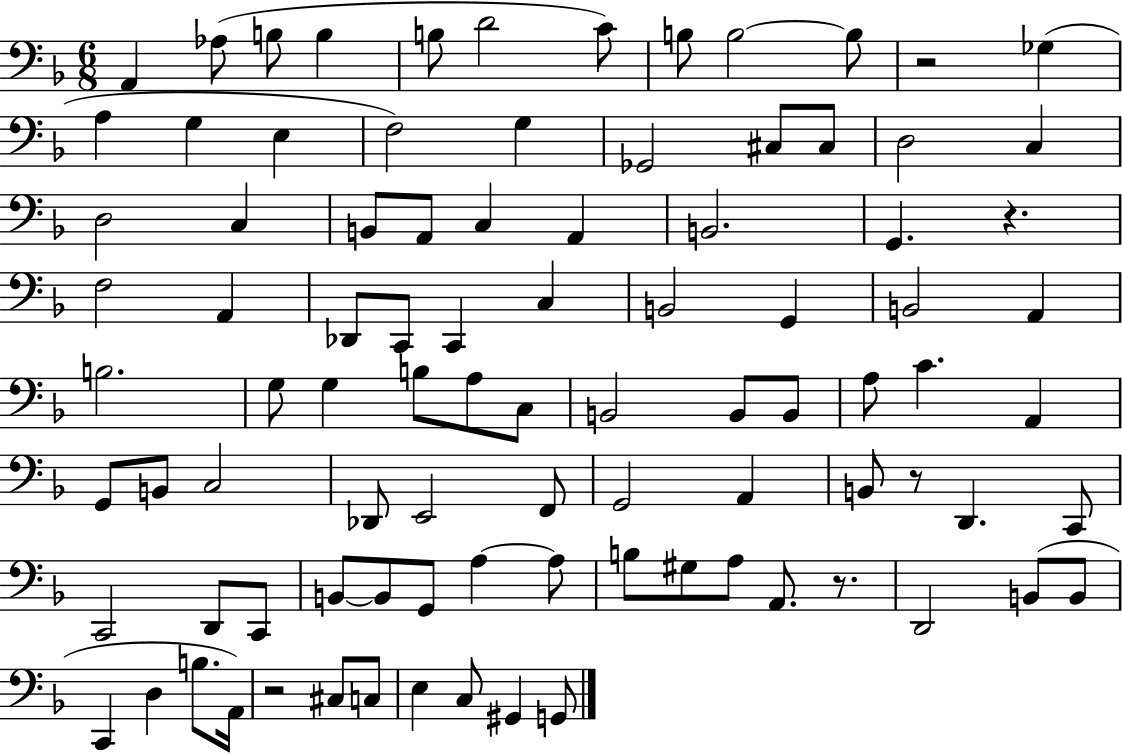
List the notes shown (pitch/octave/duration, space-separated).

A2/q Ab3/e B3/e B3/q B3/e D4/h C4/e B3/e B3/h B3/e R/h Gb3/q A3/q G3/q E3/q F3/h G3/q Gb2/h C#3/e C#3/e D3/h C3/q D3/h C3/q B2/e A2/e C3/q A2/q B2/h. G2/q. R/q. F3/h A2/q Db2/e C2/e C2/q C3/q B2/h G2/q B2/h A2/q B3/h. G3/e G3/q B3/e A3/e C3/e B2/h B2/e B2/e A3/e C4/q. A2/q G2/e B2/e C3/h Db2/e E2/h F2/e G2/h A2/q B2/e R/e D2/q. C2/e C2/h D2/e C2/e B2/e B2/e G2/e A3/q A3/e B3/e G#3/e A3/e A2/e. R/e. D2/h B2/e B2/e C2/q D3/q B3/e. A2/s R/h C#3/e C3/e E3/q C3/e G#2/q G2/e